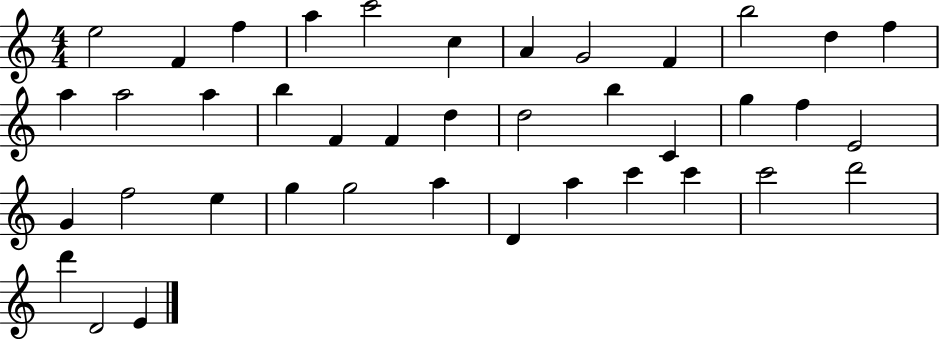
E5/h F4/q F5/q A5/q C6/h C5/q A4/q G4/h F4/q B5/h D5/q F5/q A5/q A5/h A5/q B5/q F4/q F4/q D5/q D5/h B5/q C4/q G5/q F5/q E4/h G4/q F5/h E5/q G5/q G5/h A5/q D4/q A5/q C6/q C6/q C6/h D6/h D6/q D4/h E4/q